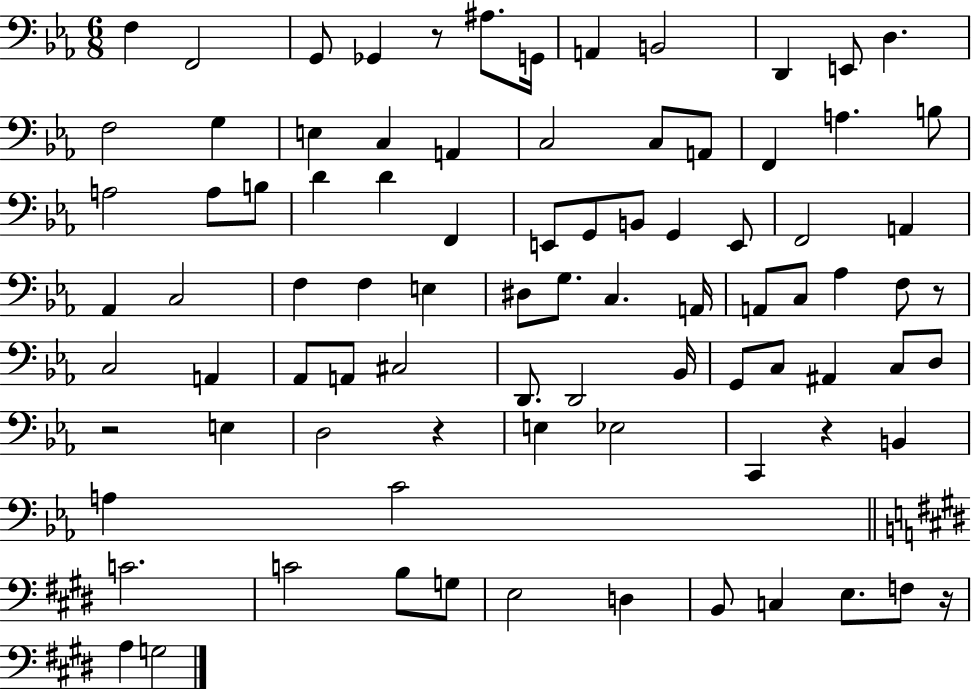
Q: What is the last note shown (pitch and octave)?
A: G3